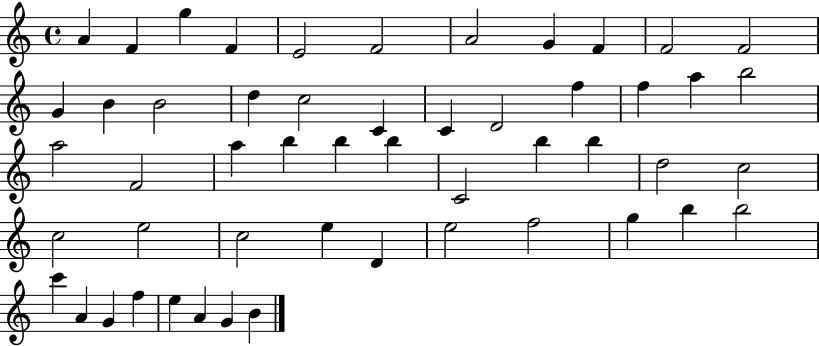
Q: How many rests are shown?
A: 0